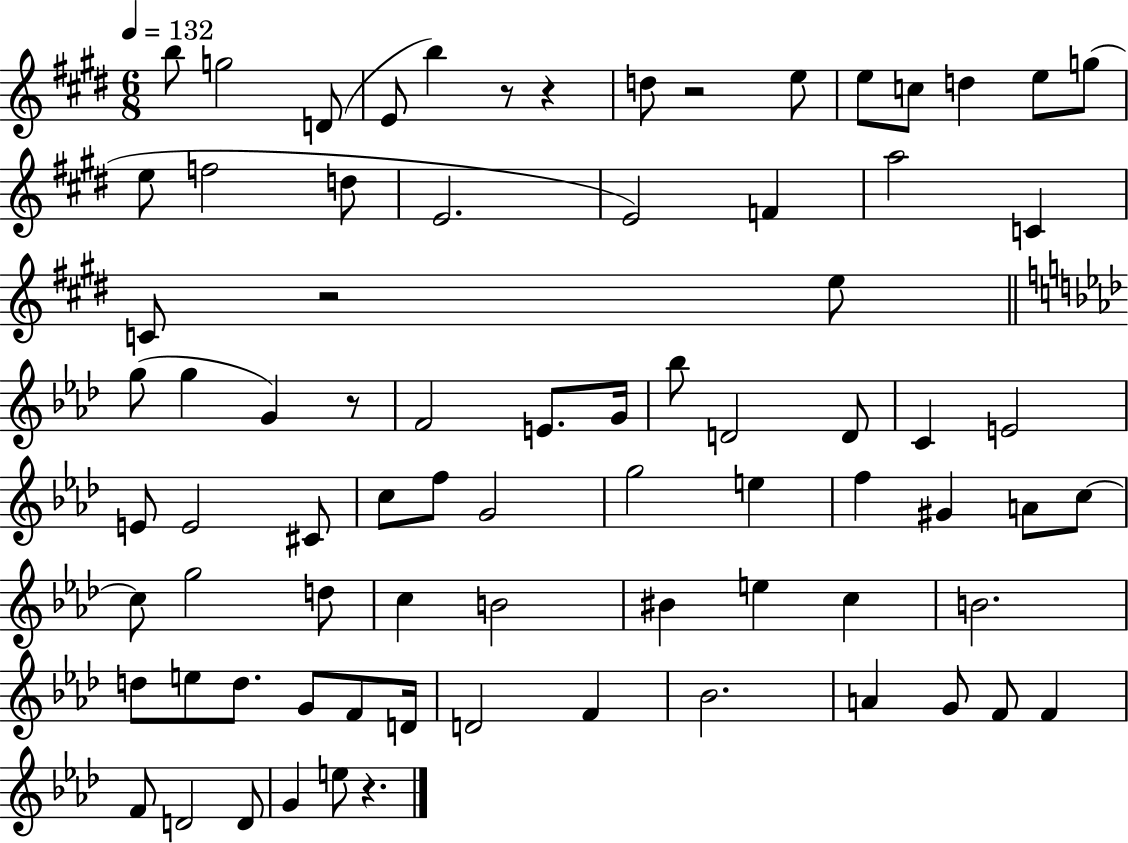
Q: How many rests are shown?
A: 6